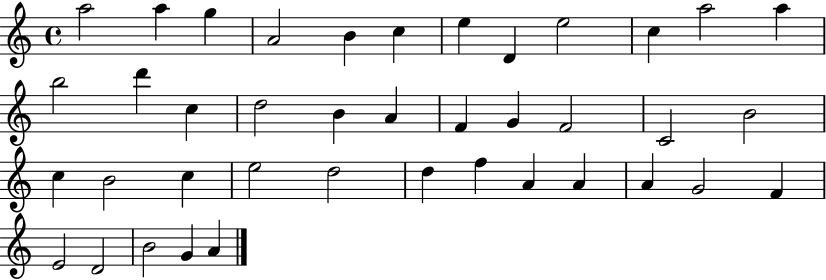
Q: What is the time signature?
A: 4/4